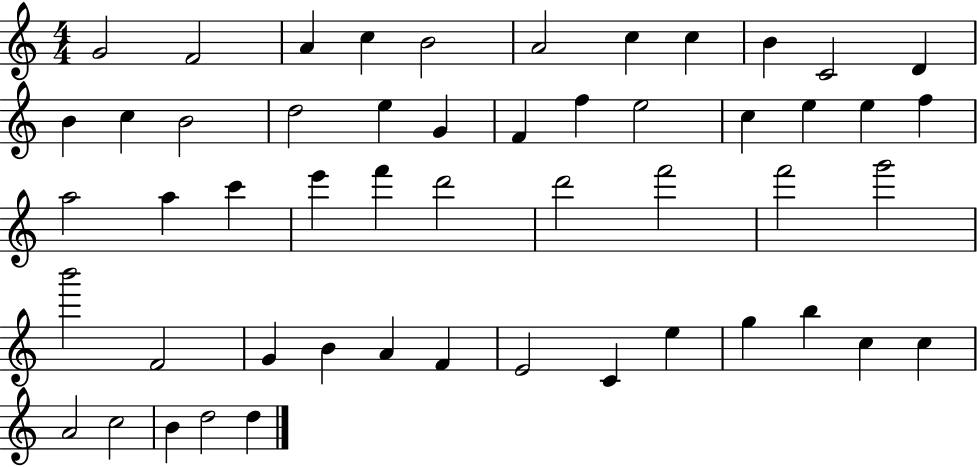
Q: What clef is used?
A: treble